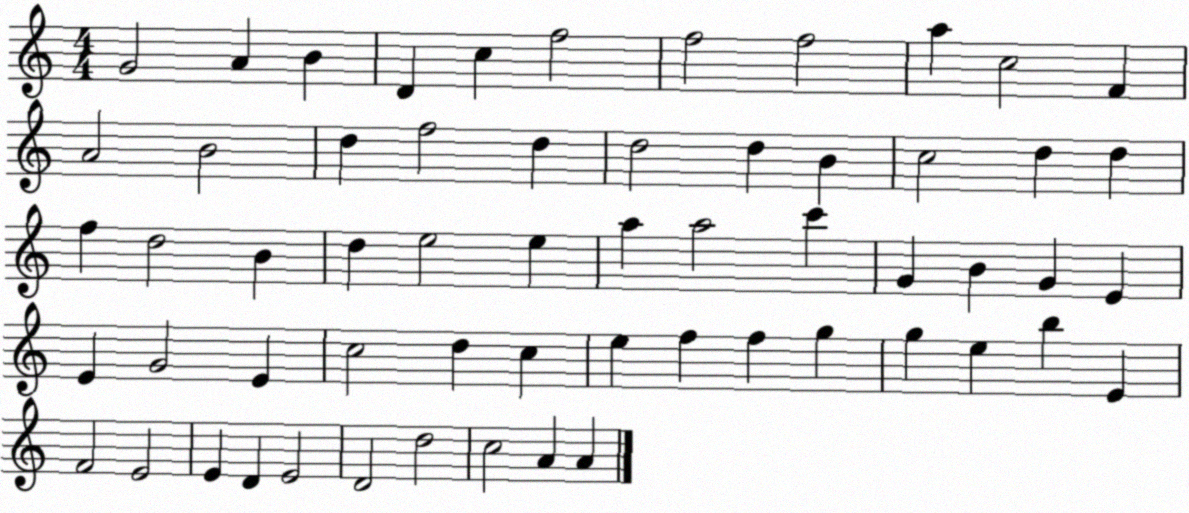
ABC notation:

X:1
T:
M:4/4
L:1/8
K:C
G4 A2 B2 | D2 c2 f4 | f4 f4 | a2 c4 F2 |
A4 B4 | d2 f4 d2 | d4 d2 B2 | c4 d2 d2 |
f2 d4 B2 | d2 e4 e2 | a2 a4 c'2 | G2 B2 G2 E2 |
E2 G4 E2 | c4 d2 c2 | e2 f2 f2 g2 | g2 e2 b2 E2 |
F4 E4 | E2 D2 E4 | D4 d4 | c4 A2 A2 |]